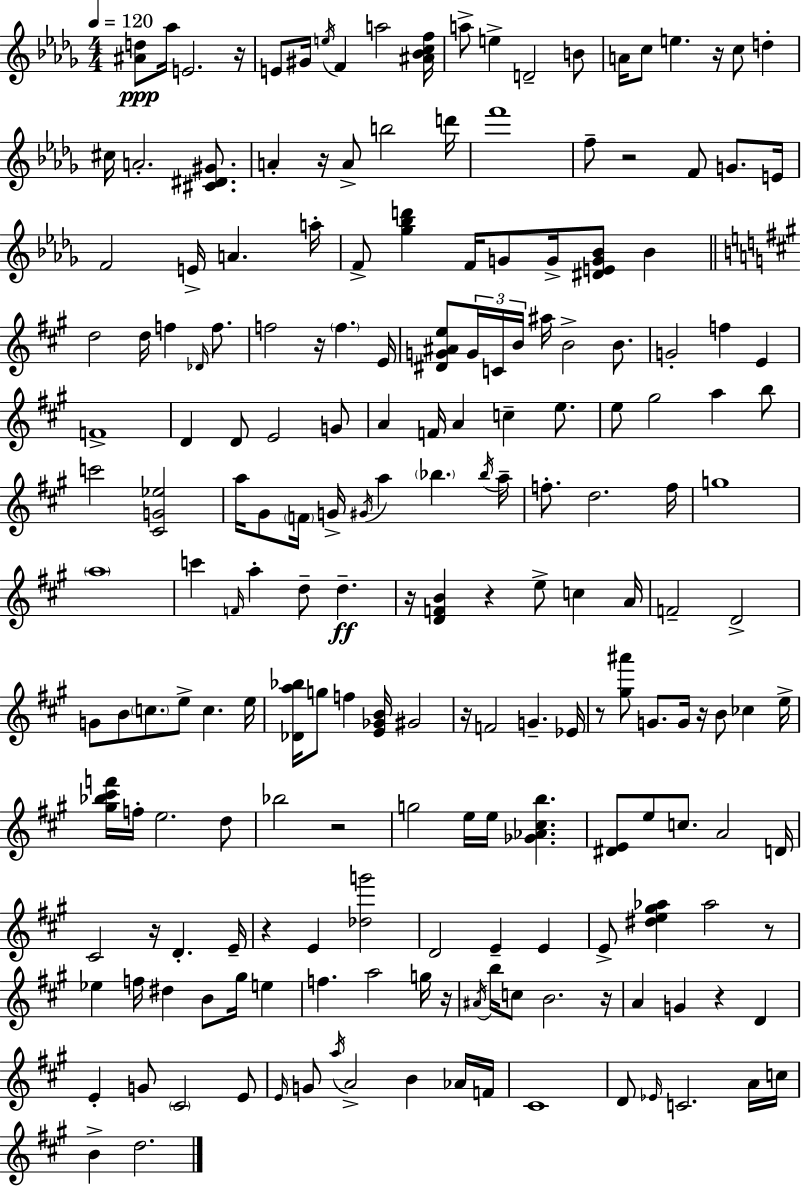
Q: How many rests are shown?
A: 17